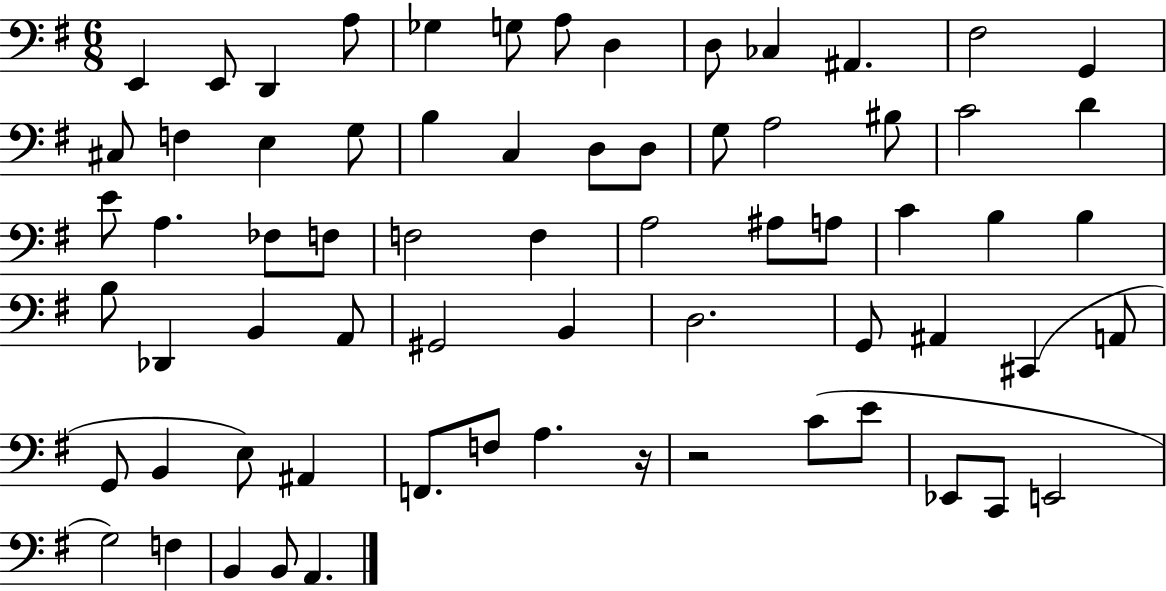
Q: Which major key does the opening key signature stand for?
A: G major